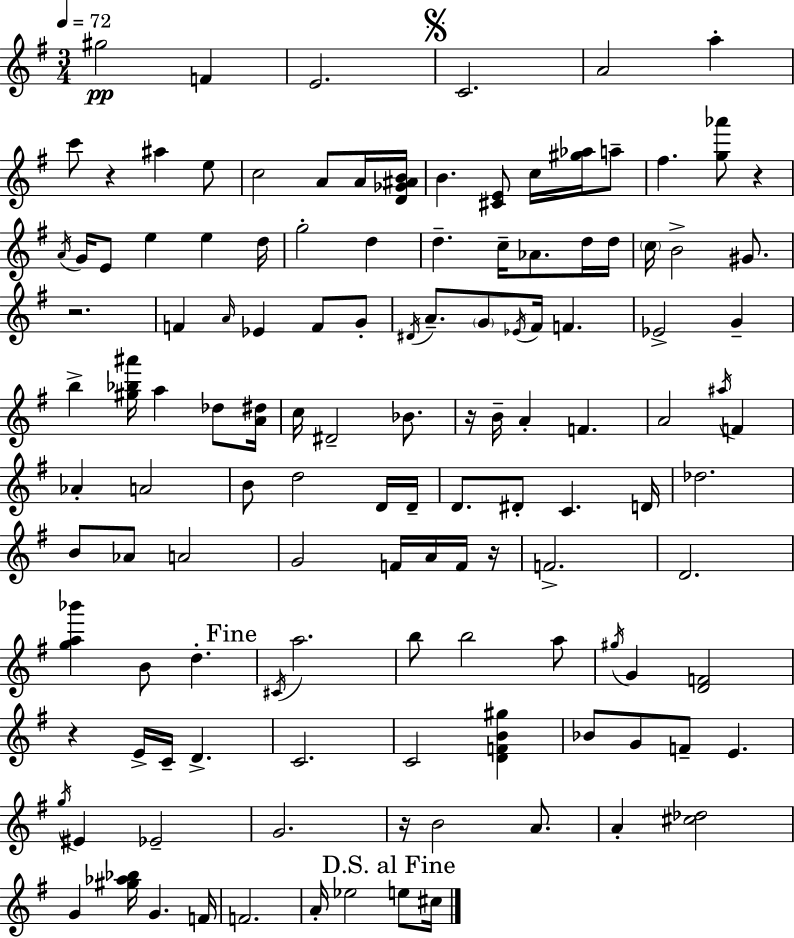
{
  \clef treble
  \numericTimeSignature
  \time 3/4
  \key g \major
  \tempo 4 = 72
  gis''2\pp f'4 | e'2. | \mark \markup { \musicglyph "scripts.segno" } c'2. | a'2 a''4-. | \break c'''8 r4 ais''4 e''8 | c''2 a'8 a'16 <d' ges' ais' b'>16 | b'4. <cis' e'>8 c''16 <gis'' aes''>16 a''8-- | fis''4. <g'' aes'''>8 r4 | \break \acciaccatura { a'16 } g'16 e'8 e''4 e''4 d''16 | g''2-. d''4 | d''4.-- c''16-- aes'8. d''16 d''16 | \parenthesize c''16 b'2-> gis'8. | \break r2. | f'4 \grace { a'16 } ees'4 f'8 g'8-. | \acciaccatura { dis'16 } a'8.-- \parenthesize g'8 \acciaccatura { ees'16 } fis'16 f'4. | ees'2-> g'4-- | \break b''4-> <gis'' bes'' ais'''>16 a''4 des''8 <a' dis''>16 | c''16 dis'2-- bes'8. | r16 b'16-- a'4-. f'4. | a'2 \acciaccatura { ais''16 } f'4 | \break aes'4-. a'2 | b'8 d''2 d'16 d'16-- | d'8. dis'8-. c'4. d'16 | des''2. | \break b'8 aes'8 a'2 | g'2 f'16 a'16 f'16 r16 | f'2.-> | d'2. | \break <g'' a'' bes'''>4 b'8 d''4.-. | \once \override Score.RehearsalMark.break-visibility = #begin-of-line-invisible \once \override Score.RehearsalMark.self-alignment-X = #RIGHT \mark "Fine" \acciaccatura { cis'16 } a''2. | b''8 b''2 a''8 | \acciaccatura { gis''16 } g'4 <d' f'>2 | \break r4 e'16-> c'16-- d'4.-> | c'2. | c'2 <d' f' b' gis''>4 | bes'8 g'8 f'8-- e'4. | \break \acciaccatura { g''16 } eis'4 ees'2-- | g'2. | r16 b'2 a'8. | a'4-. <cis'' des''>2 | \break g'4 <gis'' aes'' bes''>16 g'4. f'16 | f'2. | a'16-. ees''2 e''8 cis''16 | \once \override Score.RehearsalMark.break-visibility = #begin-of-line-invisible \once \override Score.RehearsalMark.self-alignment-X = #RIGHT \mark "D.S. al Fine" \bar "|."
}